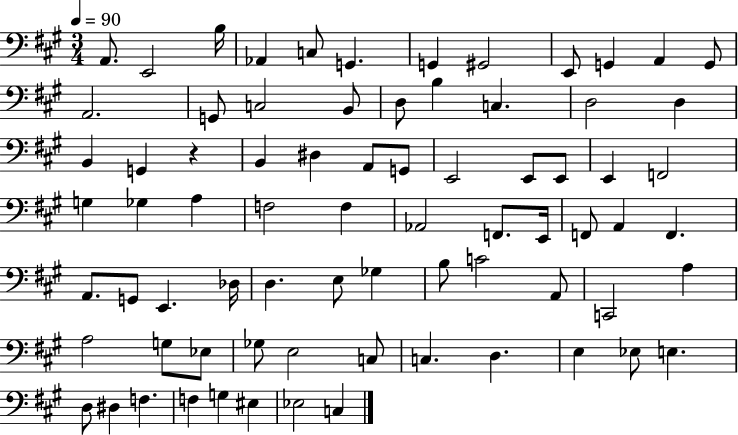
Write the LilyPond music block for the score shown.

{
  \clef bass
  \numericTimeSignature
  \time 3/4
  \key a \major
  \tempo 4 = 90
  a,8. e,2 b16 | aes,4 c8 g,4. | g,4 gis,2 | e,8 g,4 a,4 g,8 | \break a,2. | g,8 c2 b,8 | d8 b4 c4. | d2 d4 | \break b,4 g,4 r4 | b,4 dis4 a,8 g,8 | e,2 e,8 e,8 | e,4 f,2 | \break g4 ges4 a4 | f2 f4 | aes,2 f,8. e,16 | f,8 a,4 f,4. | \break a,8. g,8 e,4. des16 | d4. e8 ges4 | b8 c'2 a,8 | c,2 a4 | \break a2 g8 ees8 | ges8 e2 c8 | c4. d4. | e4 ees8 e4. | \break d8 dis4 f4. | f4 g4 eis4 | ees2 c4 | \bar "|."
}